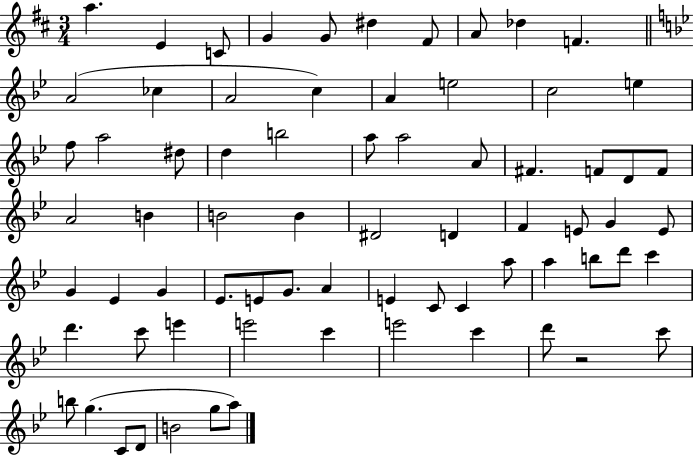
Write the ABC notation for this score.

X:1
T:
M:3/4
L:1/8
K:D
a3 E2 =C | G2 G ^d2 F | A _d2 =F3 ||
K:Gm
(A4 _c2 | A4 c2) | A2 =e4 | c4 =e2 |
f a4 ^d | d2 =b4 | a a4 A | ^F3 =F D =F |
A4 =B2 | =B4 =B2 | ^D4 =D2 | F2 =E G2 =E |
G2 E2 G2 | E3/2 =E G3/2 A2 | =E2 C C2 a | a2 =b d' c'2 |
d'3 c' =e'2 | =e'4 c'2 | =e'4 c'2 | d' z4 c' |
=b (g3 C D | =B4 g a) |]